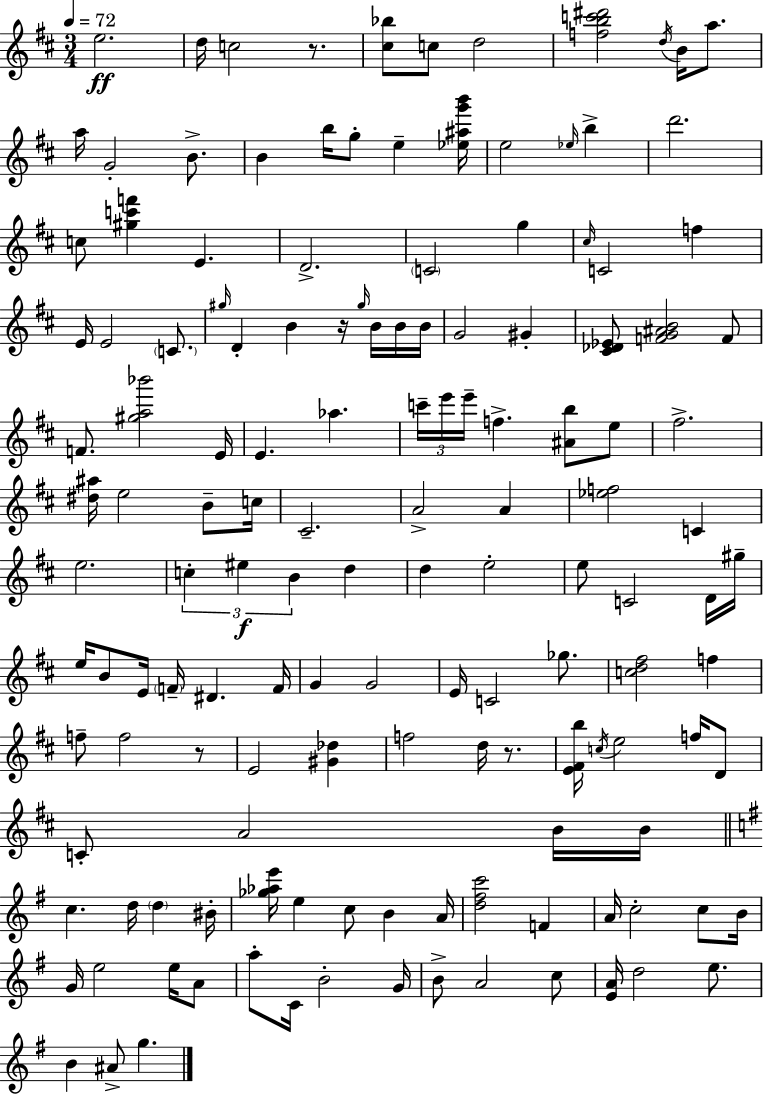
E5/h. D5/s C5/h R/e. [C#5,Bb5]/e C5/e D5/h [F5,B5,C6,D#6]/h {D5/s} B4/s A5/e. A5/s G4/h B4/e. B4/q B5/s G5/e E5/q [Eb5,A#5,G6,B6]/s E5/h {Eb5/s} B5/q D6/h. C5/e [G#5,C6,F6]/q E4/q. D4/h. C4/h G5/q {C#5/s} C4/h F5/q E4/s E4/h C4/e. {G#5/s} D4/q B4/q R/s {G#5/s} B4/s B4/s B4/s G4/h G#4/q [C#4,Db4,Eb4]/e [F4,G4,A#4,B4]/h F4/e F4/e. [G#5,A5,Bb6]/h E4/s E4/q. Ab5/q. 3(C6/s E6/s E6/s) F5/q. [A#4,B5]/e E5/e F#5/h. [D#5,A#5]/s E5/h B4/e C5/s C#4/h. A4/h A4/q [Eb5,F5]/h C4/q E5/h. 3(C5/q E#5/q B4/q) D5/q D5/q E5/h E5/e C4/h D4/s G#5/s E5/s B4/e E4/s F4/s D#4/q. F4/s G4/q G4/h E4/s C4/h Gb5/e. [C5,D5,F#5]/h F5/q F5/e F5/h R/e E4/h [G#4,Db5]/q F5/h D5/s R/e. [E4,F#4,B5]/s {C5/s} E5/h F5/s D4/e C4/e A4/h B4/s B4/s C5/q. D5/s D5/q B#4/s [Gb5,Ab5,E6]/s E5/q C5/e B4/q A4/s [D5,F#5,C6]/h F4/q A4/s C5/h C5/e B4/s G4/s E5/h E5/s A4/e A5/e C4/s B4/h G4/s B4/e A4/h C5/e [E4,A4]/s D5/h E5/e. B4/q A#4/e G5/q.